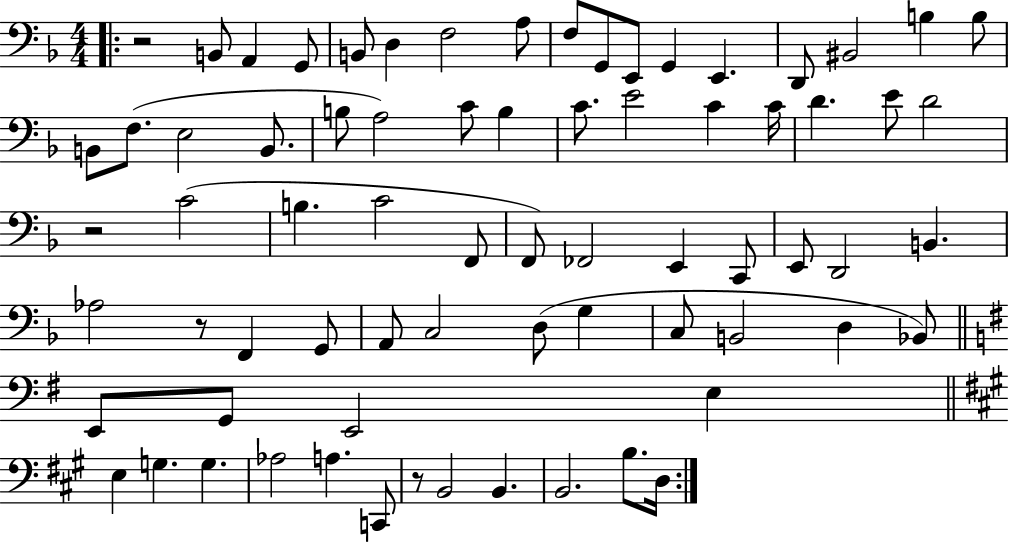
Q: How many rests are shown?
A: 4